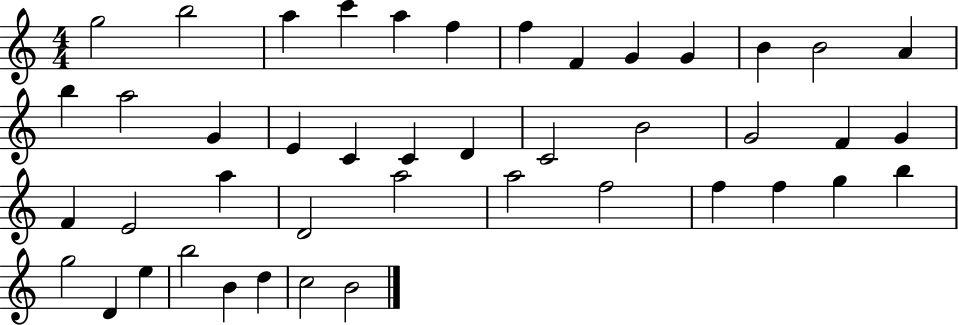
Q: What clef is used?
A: treble